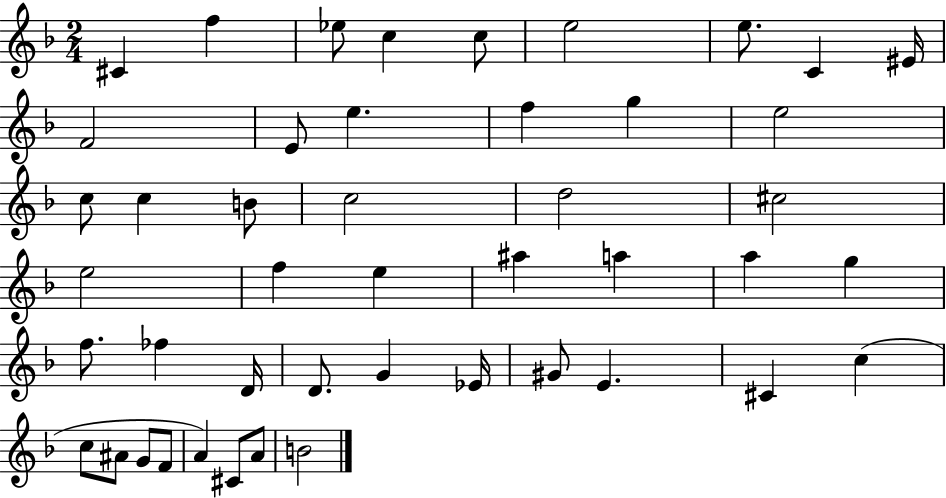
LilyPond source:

{
  \clef treble
  \numericTimeSignature
  \time 2/4
  \key f \major
  cis'4 f''4 | ees''8 c''4 c''8 | e''2 | e''8. c'4 eis'16 | \break f'2 | e'8 e''4. | f''4 g''4 | e''2 | \break c''8 c''4 b'8 | c''2 | d''2 | cis''2 | \break e''2 | f''4 e''4 | ais''4 a''4 | a''4 g''4 | \break f''8. fes''4 d'16 | d'8. g'4 ees'16 | gis'8 e'4. | cis'4 c''4( | \break c''8 ais'8 g'8 f'8 | a'4) cis'8 a'8 | b'2 | \bar "|."
}